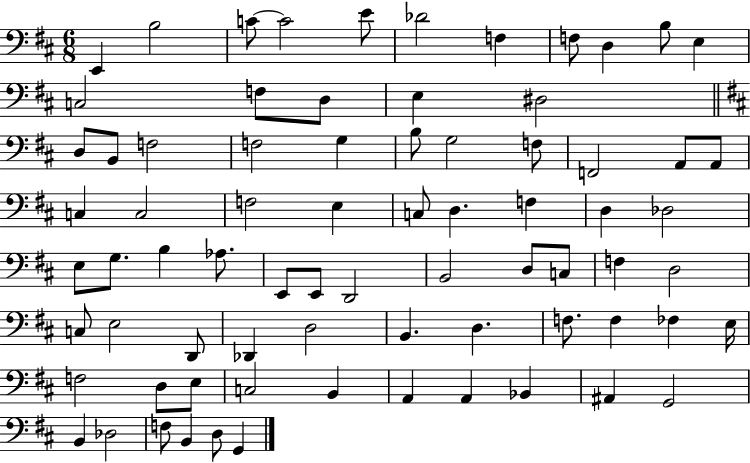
E2/q B3/h C4/e C4/h E4/e Db4/h F3/q F3/e D3/q B3/e E3/q C3/h F3/e D3/e E3/q D#3/h D3/e B2/e F3/h F3/h G3/q B3/e G3/h F3/e F2/h A2/e A2/e C3/q C3/h F3/h E3/q C3/e D3/q. F3/q D3/q Db3/h E3/e G3/e. B3/q Ab3/e. E2/e E2/e D2/h B2/h D3/e C3/e F3/q D3/h C3/e E3/h D2/e Db2/q D3/h B2/q. D3/q. F3/e. F3/q Fb3/q E3/s F3/h D3/e E3/e C3/h B2/q A2/q A2/q Bb2/q A#2/q G2/h B2/q Db3/h F3/e B2/q D3/e G2/q